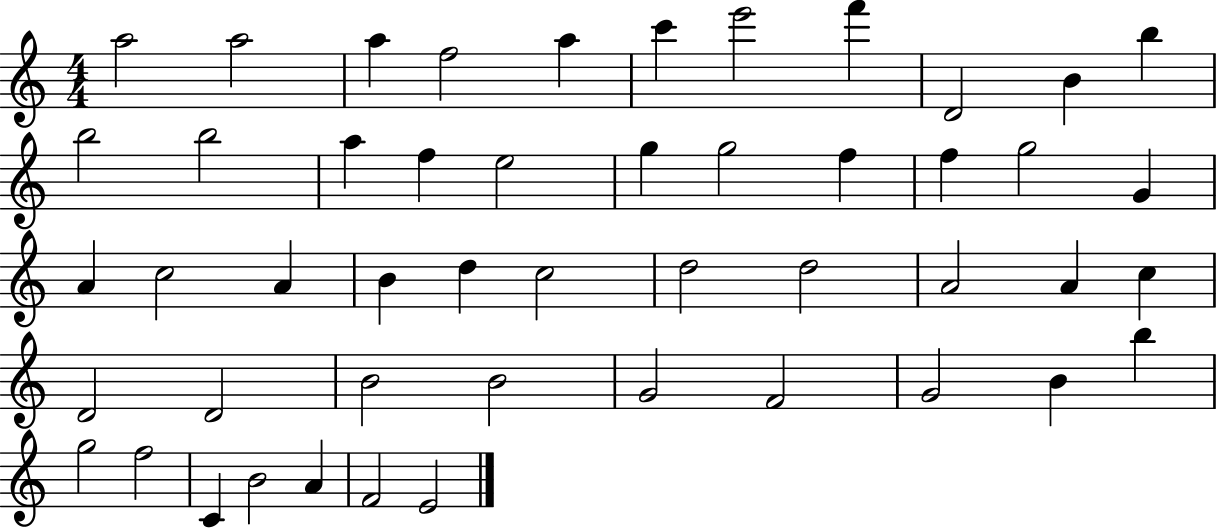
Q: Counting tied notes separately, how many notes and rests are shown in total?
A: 49